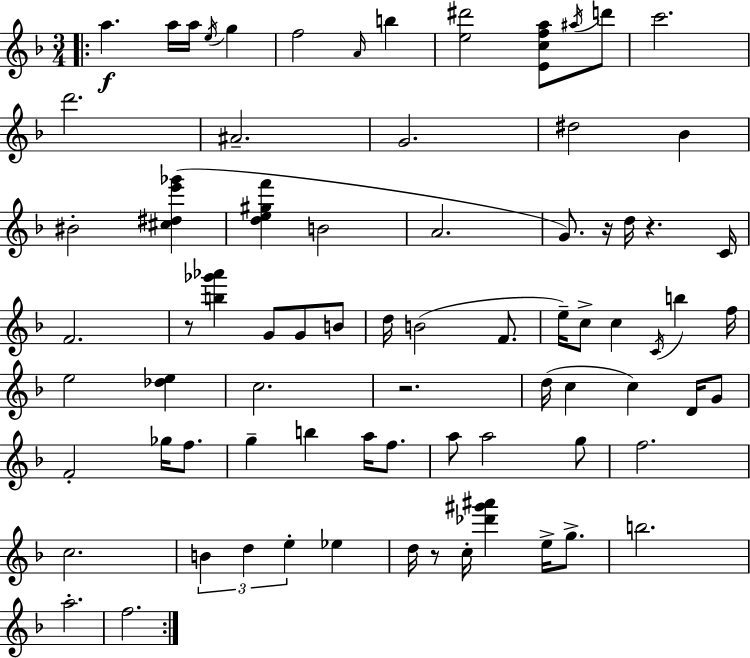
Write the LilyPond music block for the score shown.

{
  \clef treble
  \numericTimeSignature
  \time 3/4
  \key d \minor
  \repeat volta 2 { \bar ".|:" a''4.\f a''16 a''16 \acciaccatura { e''16 } g''4 | f''2 \grace { a'16 } b''4 | <e'' dis'''>2 <e' c'' f'' a''>8 \acciaccatura { ais''16 } d'''8 | c'''2. | \break d'''2. | ais'2.-- | g'2. | dis''2 bes'4 | \break bis'2-. <cis'' dis'' e''' ges'''>4( | <d'' e'' gis'' f'''>4 b'2 | a'2. | g'8.) r16 d''16 r4. c'16 | \break f'2. | r8 <b'' ges''' aes'''>4 g'8 g'8 b'8 | d''16 b'2( f'8. | e''16--) c''8-> c''4 \acciaccatura { c'16 } b''4 f''16 | \break e''2 <des'' e''>4 | c''2. | r2. | d''16( c''4 c''4) d'16 g'8 | \break f'2-. ges''16 f''8. | g''4-- b''4 a''16 f''8. | a''8 a''2 g''8 | f''2. | \break c''2. | \tuplet 3/2 { b'4 d''4 e''4-. } ees''4 | d''16 r8 c''16-. <des''' gis''' ais'''>4 e''16-> g''8.-> | b''2. | \break a''2.-. | f''2. | }
}